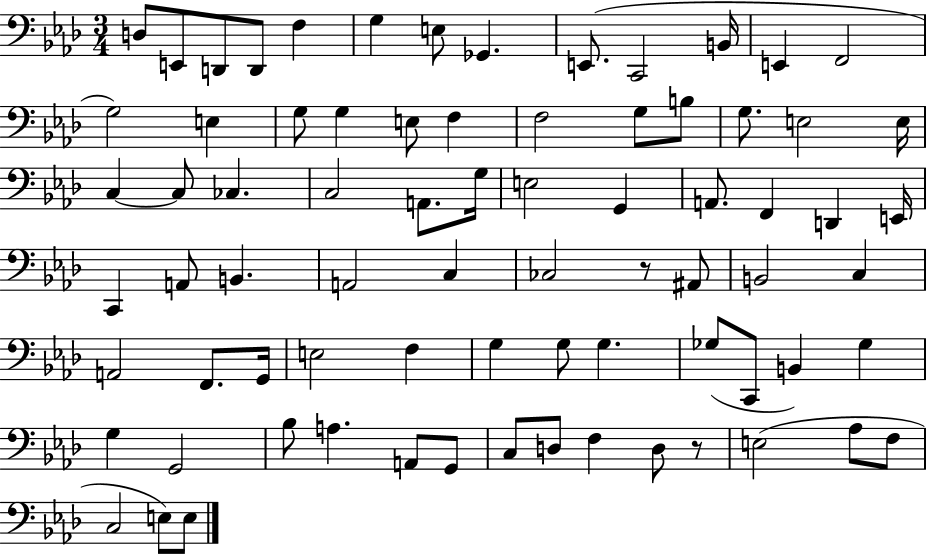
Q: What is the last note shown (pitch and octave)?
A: E3